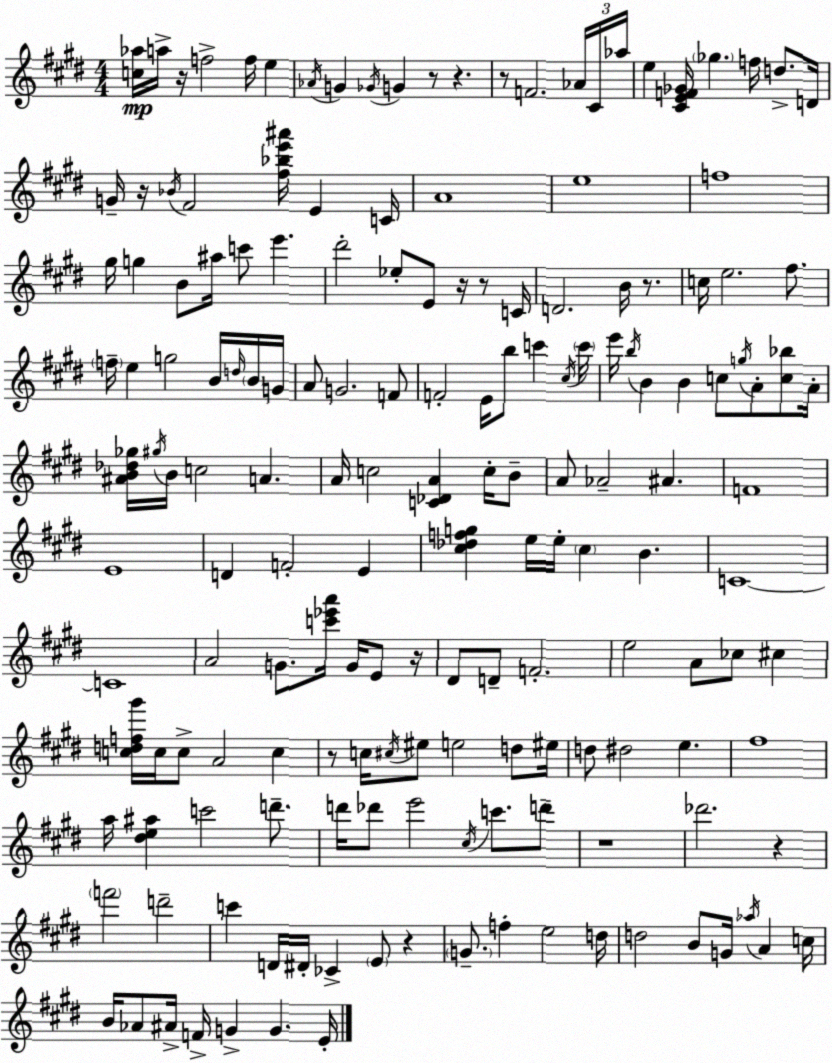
X:1
T:
M:4/4
L:1/8
K:E
!mp![=c_a]/2 !accent!=a/2 z/2 !accent!=f4 =f/2 e2 | {/_A/2} =G2 {/_G/2} =G2 z z3 | z =F6 (3_A/2 C/2 _a/2 | e2 [CE=F_G]/2 _g3 =f/2 !accent!=d3/2 =D/2 |
!tenuto!=G/2 z/2 {/_B/2} F4 [f_be'^a']/2 E2 =C/2 | A8 | e8 | =f8 |
g/2 =g2 B ^a/2 =c' e'3 | .d'4 ._e =E z/2 z =C/2 | =D6 B/2 z3/2 | =c/2 e6 f3/2 |
!tenuto!=f/2 e2 =g4 B/2 {=d/2} B/2 =G/2 | A =G6 =F | .=F4 E/2 b =c'2 {/^c/2} =c'/2 | e'/2 {/b/2} B2 B2 =c {/=g/2} .A [=c_b] .A/2 |
[^AB_d_g]/2 {/^g/2} B/2 =c4 =A3 | A/2 =c4 [=C_DA]2 .=c/2 !tenuto!B | A !tenuto!_A4 ^A3 | =F8 |
E8 | =D2 .=F4 E2 | [c_d=f=g]2 e/2 .e/2 c2 B3 | =C8- |
=C8 | A4 =G3/2 [=c'_e'a']/2 =G/2 =E z/2 | D !tenuto!=D .=F6 | e4 A _c ^c2 |
[=c=d=fg']/2 =c/2 !accent!=c A4 =c2 | z =c/2 {/^c/2} ^e =e4 =d ^e/2 | =d ^d4 e3 | f8 |
a/2 [de^a]2 =c'4 !tenuto!=d'3/2 | =d'/2 _d' e'4 {/c/2} =c'3/2 !tenuto!=d' | z8 | _d'6 z2 |
=f'4 !tenuto!=d'4 | =c'2 =D/2 .^D/2 !accent!_C2 E z2 | !tenuto!=G3/2 .=f2 e4 =d/2 | =d4 B =G/2 {/_a/2} =A2 =c/2 |
B/2 _A !accent!^A/2 !accent!=F/2 !accent!=G2 =G3 .E/2 |]